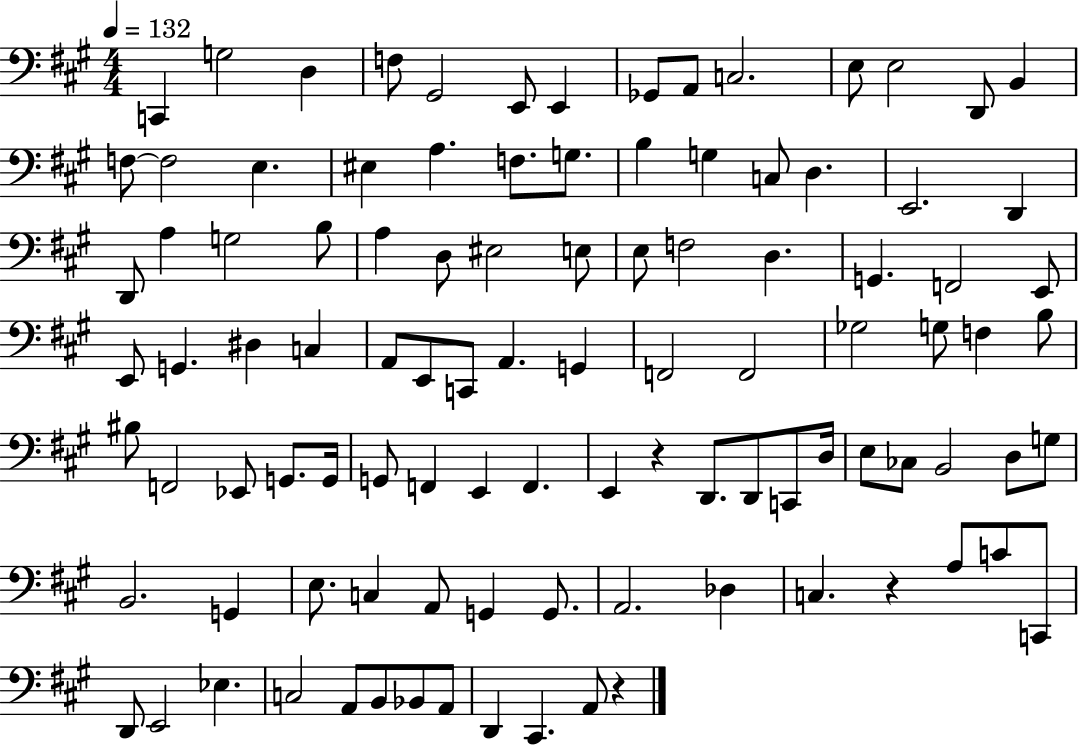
X:1
T:
M:4/4
L:1/8
Q:1/4=132
K:A clef=bass
=C,,2 =G,4 D,2 | =F, G,,4 E,, E,,2 | _G,, A,, =C,6 | E, E,4 D,, B,,2 |
=F,- =F,4 E,3 | ^E,2 A,3 =F,3/2 =G,3/2 | B,2 =G,2 =C, D,3 | E,,6 D,,2 |
D,, A,2 =G,4 B, | A,2 D, ^E,4 =E, | E, =F,4 D,3 | =G,,3 =F,,4 E,, |
E,, =G,,3 ^D,2 =C,2 | A,, E,, =C,, A,,3 =G,,2 | =F,,4 =F,,4 | _G,4 =G, =F,2 B, |
^B, =F,,4 _E,, =G,,3/2 =G,,/2 | =G,, =F,,2 E,,2 =F,,3 | E,,2 z2 D,,3/2 D,, =C,, D,/2 | E, _C, B,,4 D, =G, |
B,,6 =G,,2 | E,3/2 =C,2 A,, =G,,2 =G,,3/2 | A,,6 _D,2 | =C,3 z2 A, =C =C,, |
D,, E,,4 _E,3 | =C,4 A,, B,, _B,, A,, | D,,2 C,,3 A,, z2 |]